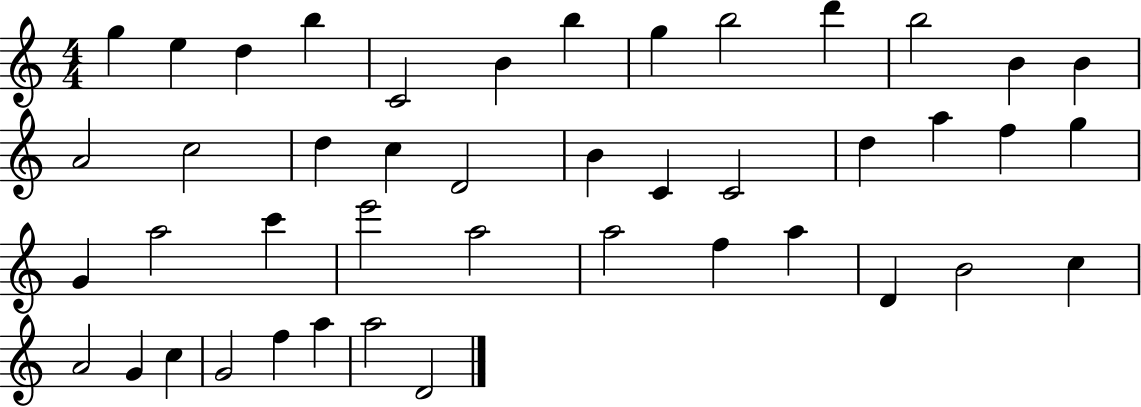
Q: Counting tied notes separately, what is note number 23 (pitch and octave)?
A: A5